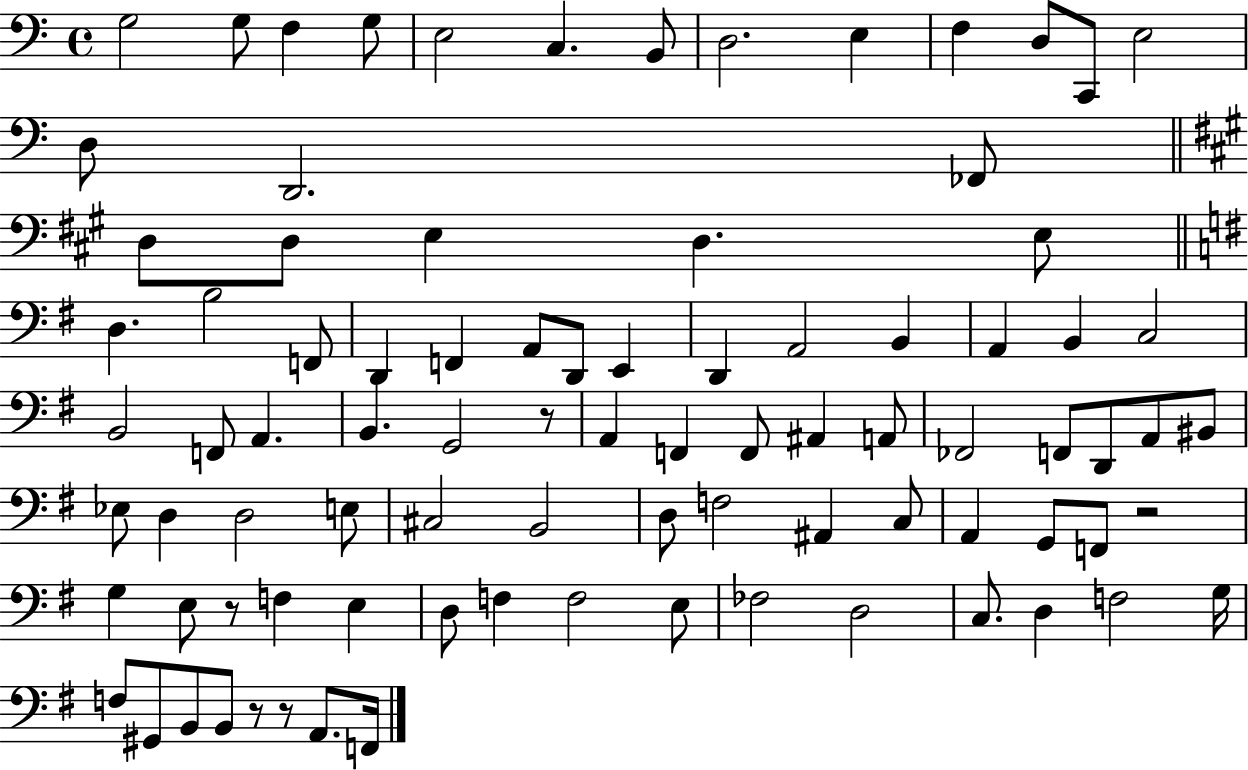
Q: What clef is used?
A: bass